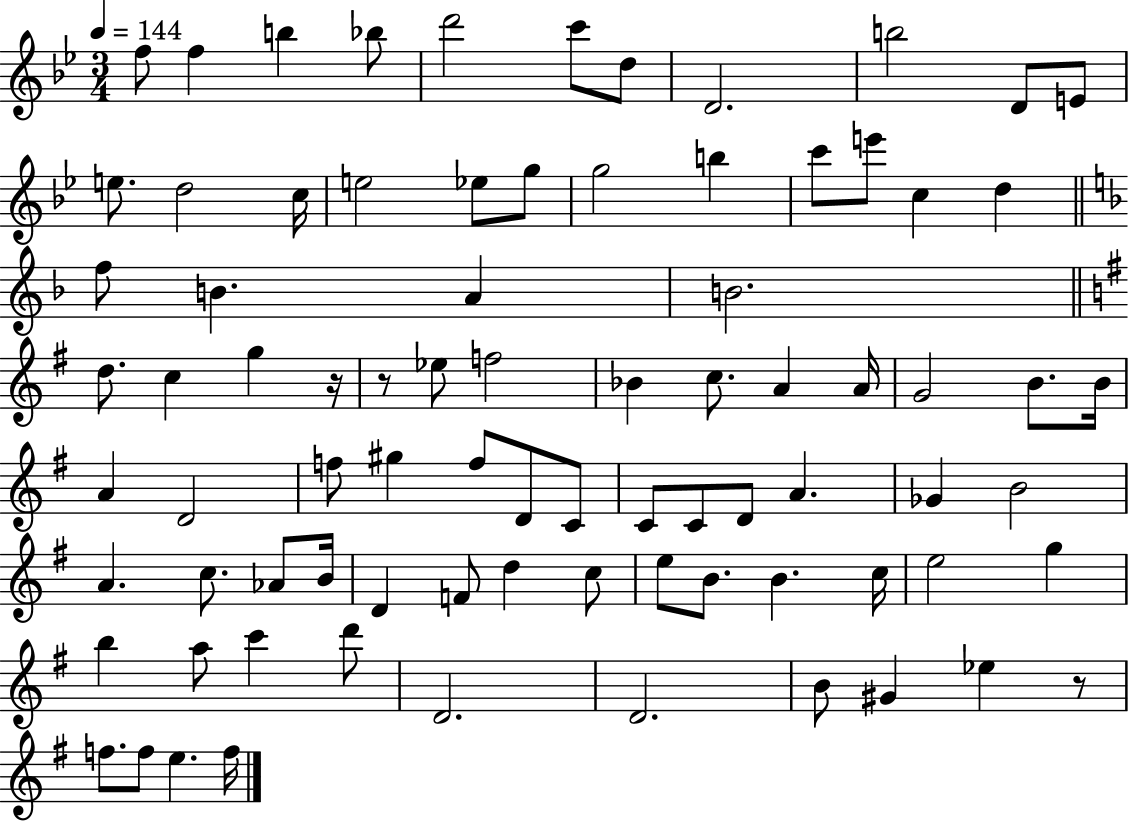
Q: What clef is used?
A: treble